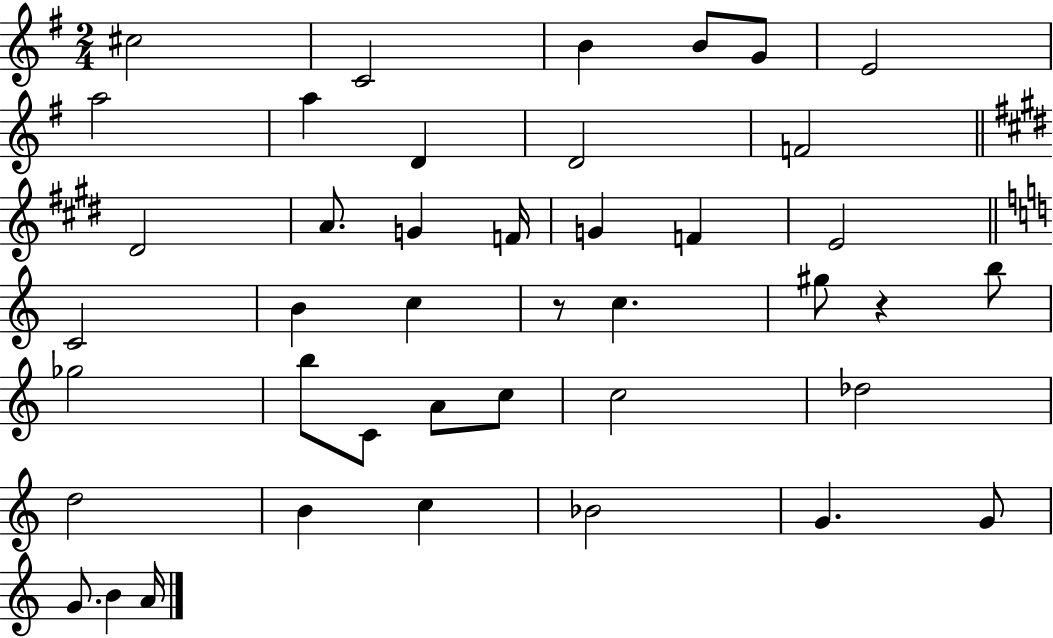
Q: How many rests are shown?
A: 2